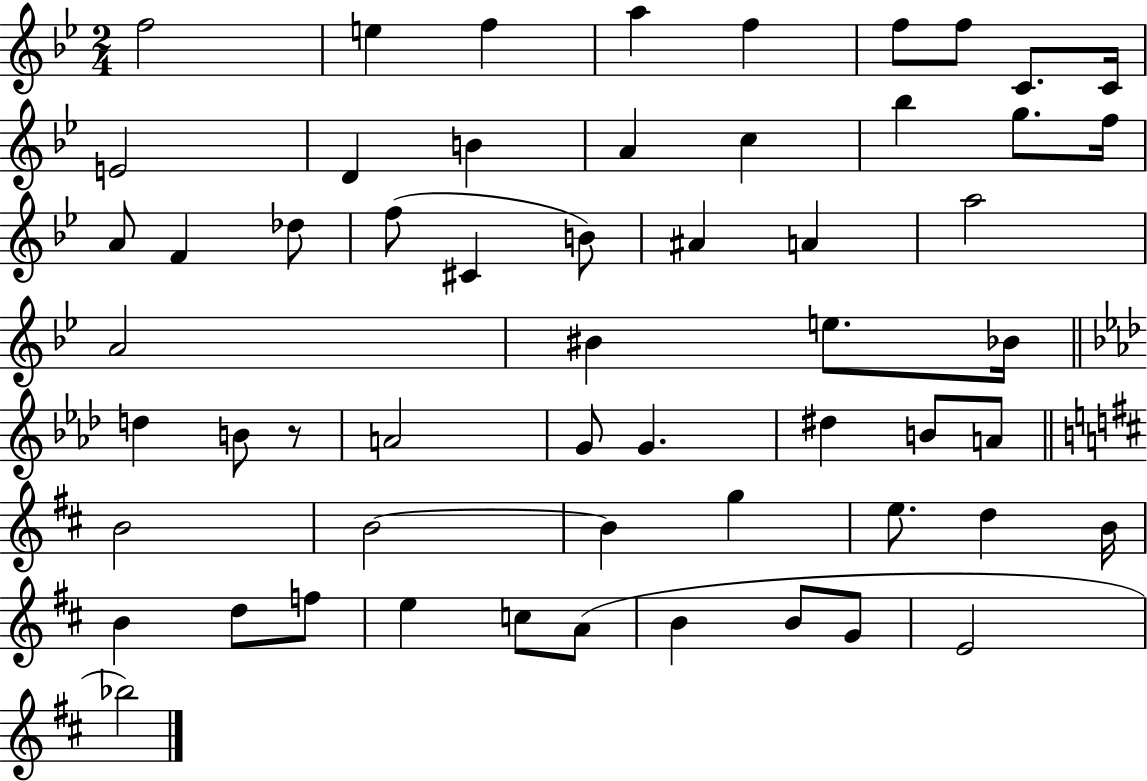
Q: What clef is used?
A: treble